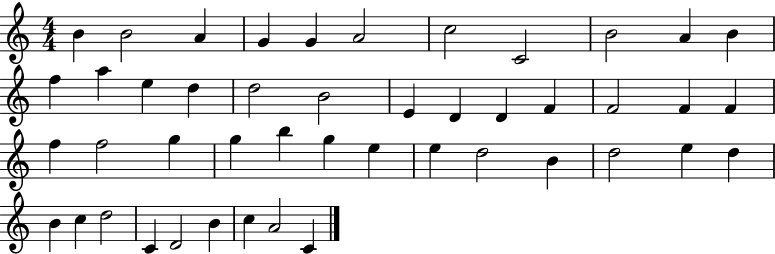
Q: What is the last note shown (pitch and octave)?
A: C4